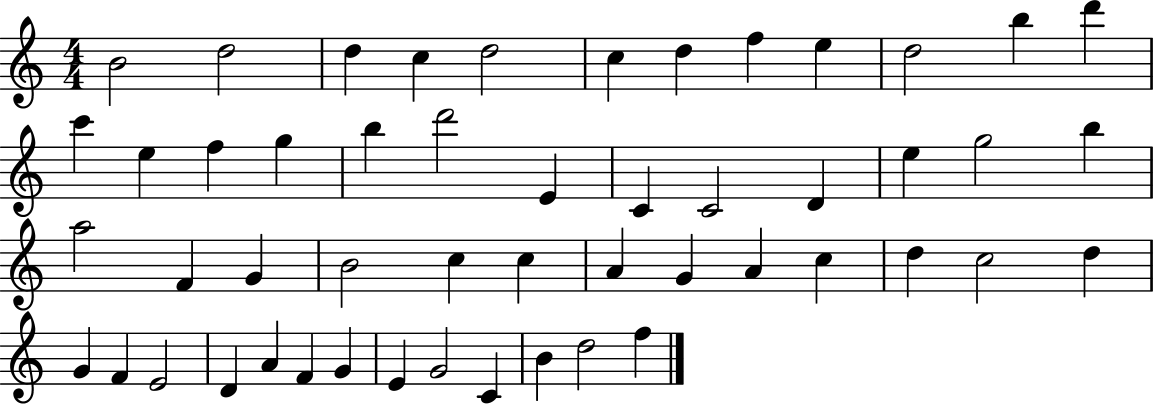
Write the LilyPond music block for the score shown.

{
  \clef treble
  \numericTimeSignature
  \time 4/4
  \key c \major
  b'2 d''2 | d''4 c''4 d''2 | c''4 d''4 f''4 e''4 | d''2 b''4 d'''4 | \break c'''4 e''4 f''4 g''4 | b''4 d'''2 e'4 | c'4 c'2 d'4 | e''4 g''2 b''4 | \break a''2 f'4 g'4 | b'2 c''4 c''4 | a'4 g'4 a'4 c''4 | d''4 c''2 d''4 | \break g'4 f'4 e'2 | d'4 a'4 f'4 g'4 | e'4 g'2 c'4 | b'4 d''2 f''4 | \break \bar "|."
}